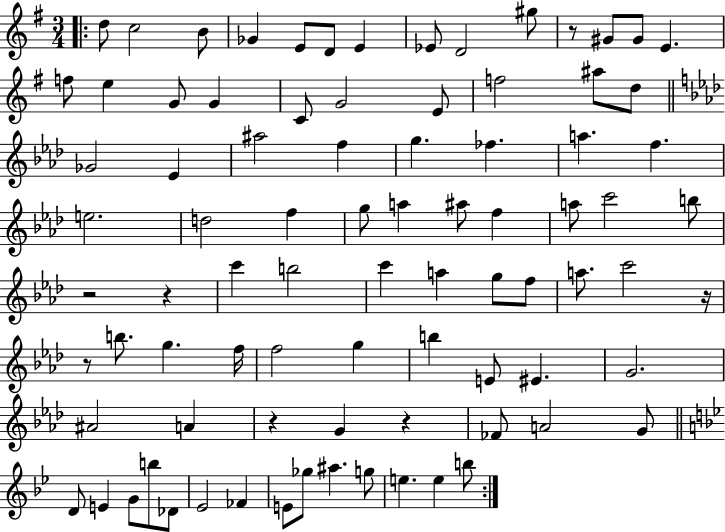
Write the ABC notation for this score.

X:1
T:
M:3/4
L:1/8
K:G
|: d c4 B | _G2 E D E2 | _E D4 ^g | z ^G ^G E3 |
=f e2 G G2 | C G4 E | =f4 ^a d ||
K:Fm
_G4 E2 | ^a4 f2 | g3 _f3 | =a3 f3 |
=e6 | =d4 f2 | g =a2 ^a f2 | =a c'4 =b |
z4 z2 | c'2 =b4 | c'2 =a2 g f | =a3/2 c'4 z/2 |
z =b3/2 g3 f/2 | f4 g2 | =b2 =E ^E3 | G6 |
^A4 =A2 | z2 G2 z2 | _F =A4 G ||
K:Bb
D =E2 G =b _D | E4 _F2 | =E _g ^a3 =g | =e3 =e2 =b :|